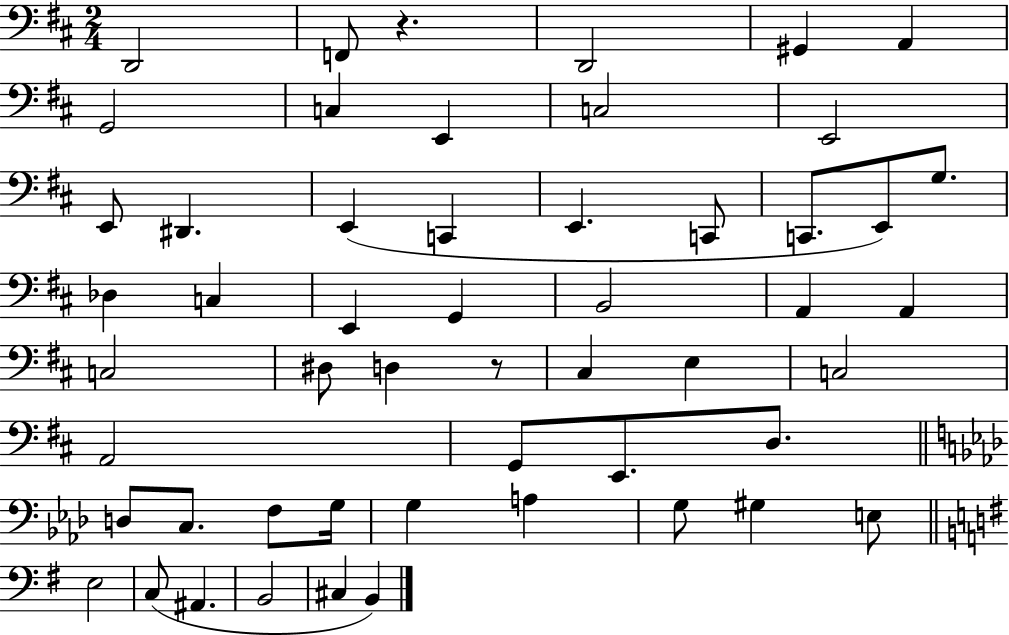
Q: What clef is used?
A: bass